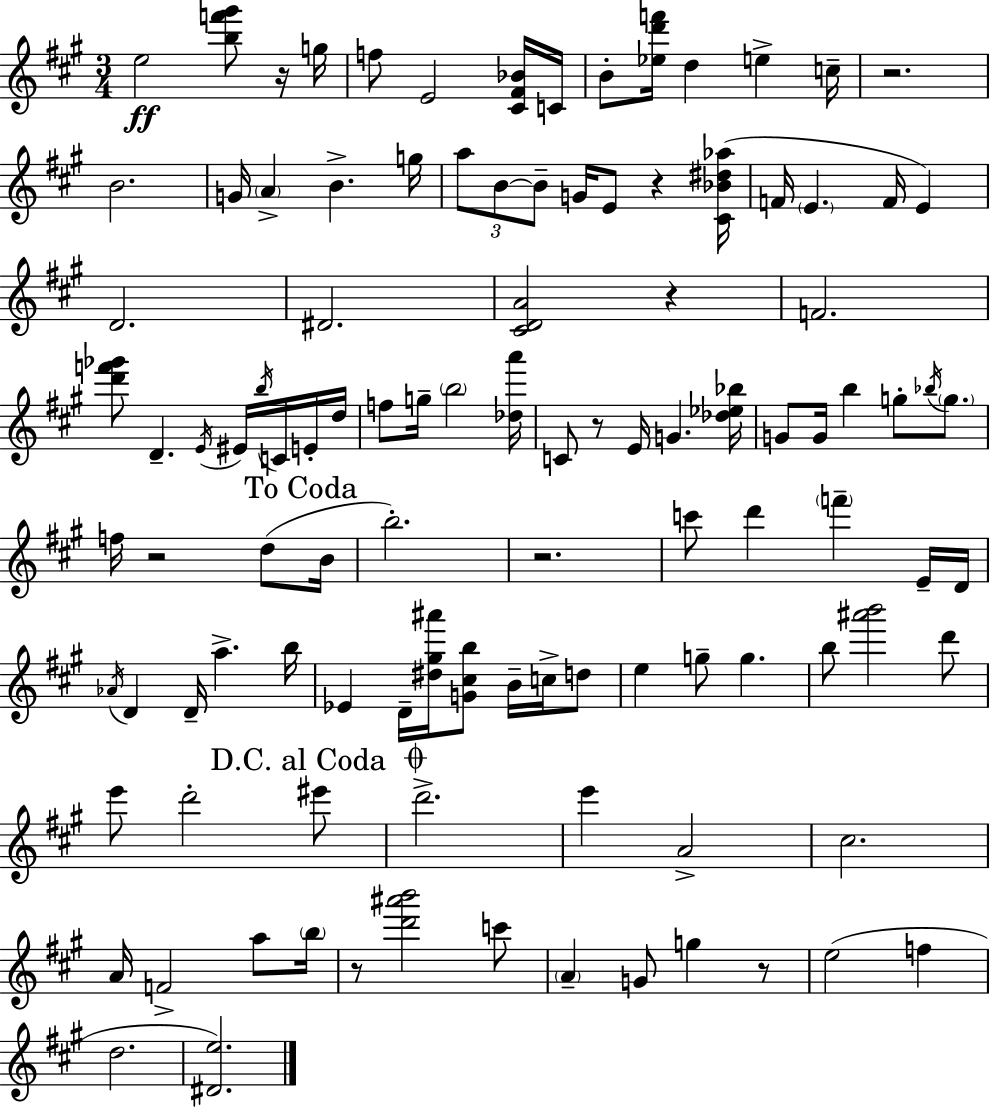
{
  \clef treble
  \numericTimeSignature
  \time 3/4
  \key a \major
  e''2\ff <b'' f''' gis'''>8 r16 g''16 | f''8 e'2 <cis' fis' bes'>16 c'16 | b'8-. <ees'' d''' f'''>16 d''4 e''4-> c''16-- | r2. | \break b'2. | g'16 \parenthesize a'4-> b'4.-> g''16 | \tuplet 3/2 { a''8 b'8~ b'8-- } g'16 e'8 r4 <cis' bes' dis'' aes''>16( | f'16 \parenthesize e'4. f'16 e'4) | \break d'2. | dis'2. | <cis' d' a'>2 r4 | f'2. | \break <d''' f''' ges'''>8 d'4.-- \acciaccatura { e'16 } eis'16 \acciaccatura { b''16 } c'16 e'16-. d''16 | f''8 g''16-- \parenthesize b''2 <des'' a'''>16 | c'8 r8 e'16 g'4. <des'' ees'' bes''>16 | g'8 g'16 b''4 g''8-. \acciaccatura { bes''16 } \parenthesize g''8. | \break f''16 r2 d''8( b'16 | \once \override Score.RehearsalMark.break-visibility = #begin-of-line-invisible \once \override Score.RehearsalMark.self-alignment-X = #RIGHT \mark "To Coda" b''2.-.) | r2. | c'''8 d'''4 \parenthesize f'''4-- e'16-- d'16 | \break \acciaccatura { aes'16 } d'4 d'16-- a''4.-> b''16 | ees'4 d'16-- <dis'' gis'' ais'''>16 <g' cis'' b''>8 b'16-- c''16-> d''8 | e''4 g''8-- g''4. | b''8 <ais''' b'''>2 d'''8 | \break e'''8 d'''2-. eis'''8 | \once \override Score.RehearsalMark.break-visibility = #begin-of-line-invisible \once \override Score.RehearsalMark.self-alignment-X = #RIGHT \mark "D.C. al Coda" <>^\markup { \musicglyph "scripts.coda" } d'''2.-> | e'''4 a'2-> | cis''2. | \break a'16 f'2-> a''8 \parenthesize b''16 | r8 <d''' ais''' b'''>2 c'''8 | \parenthesize a'4-- g'8 g''4 r8 | e''2( f''4 | \break d''2. | <dis' e''>2.) | \bar "|."
}